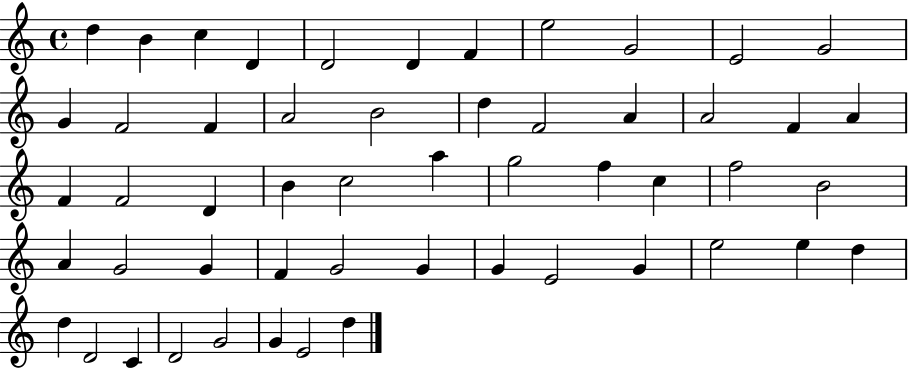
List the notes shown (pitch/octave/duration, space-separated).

D5/q B4/q C5/q D4/q D4/h D4/q F4/q E5/h G4/h E4/h G4/h G4/q F4/h F4/q A4/h B4/h D5/q F4/h A4/q A4/h F4/q A4/q F4/q F4/h D4/q B4/q C5/h A5/q G5/h F5/q C5/q F5/h B4/h A4/q G4/h G4/q F4/q G4/h G4/q G4/q E4/h G4/q E5/h E5/q D5/q D5/q D4/h C4/q D4/h G4/h G4/q E4/h D5/q